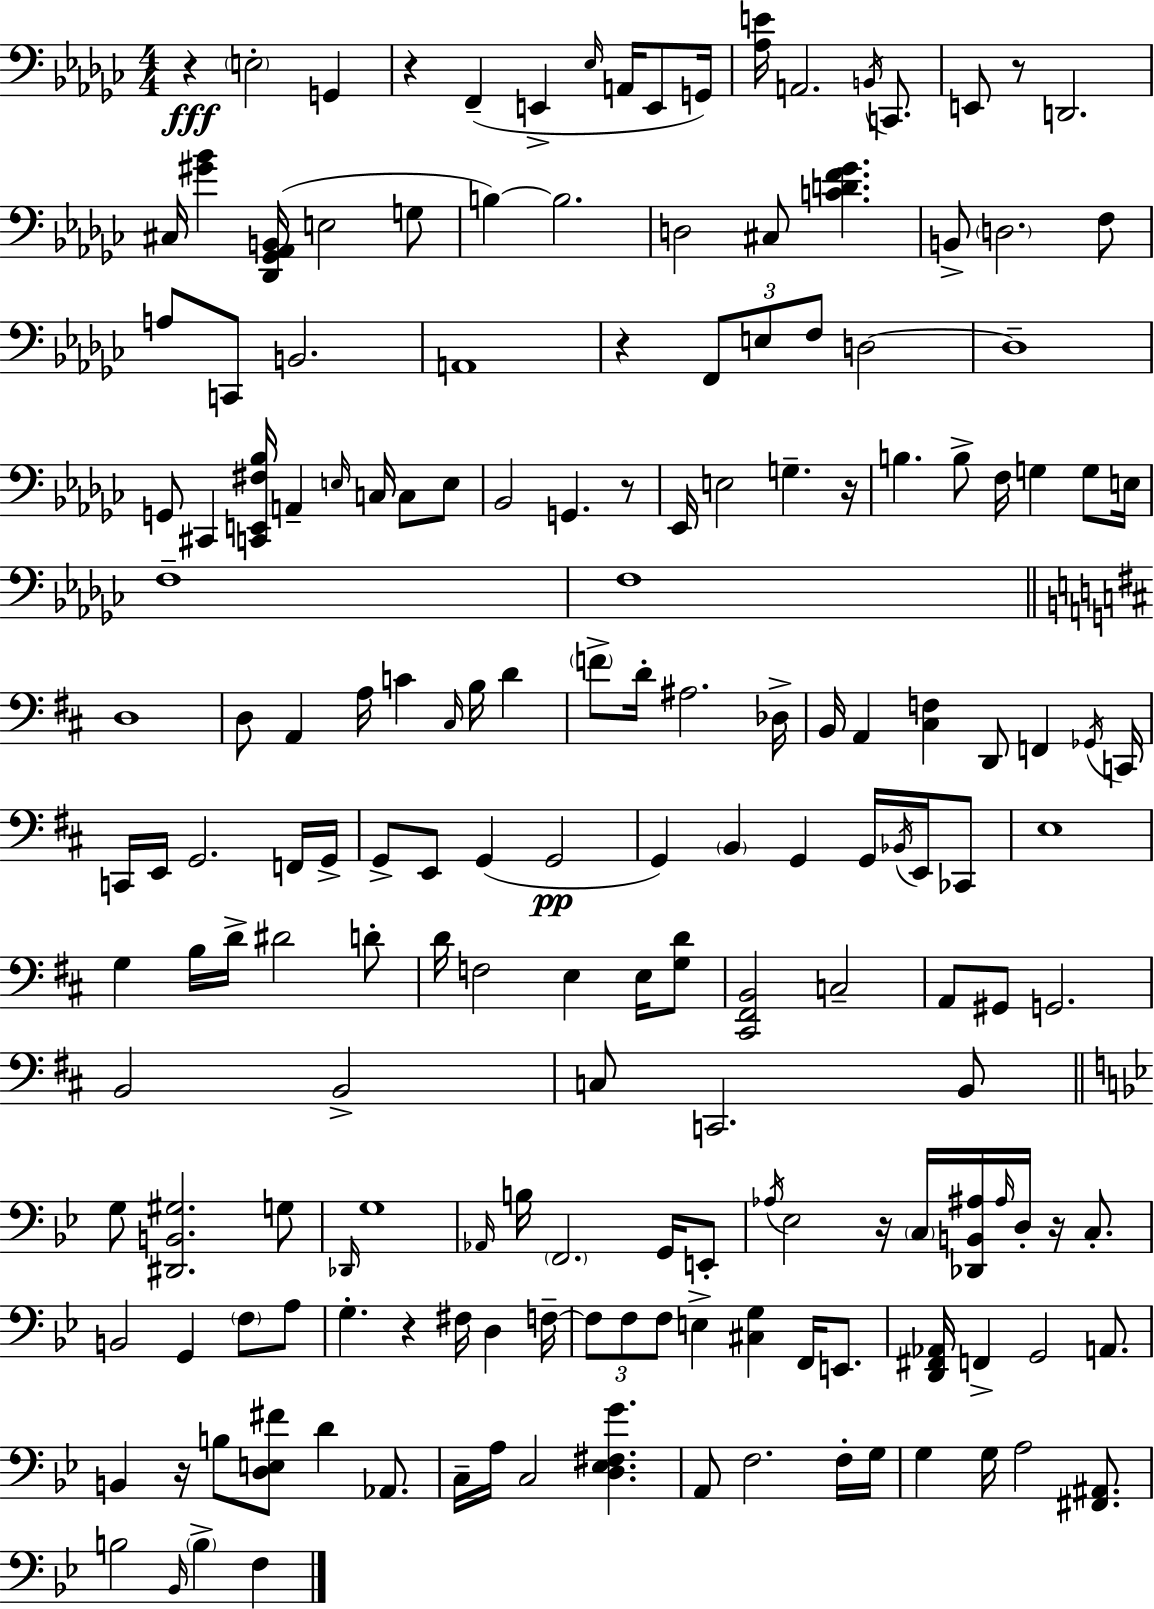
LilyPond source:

{
  \clef bass
  \numericTimeSignature
  \time 4/4
  \key ees \minor
  r4\fff \parenthesize e2-. g,4 | r4 f,4--( e,4-> \grace { ees16 } a,16 e,8 g,16) | <aes e'>16 a,2. \acciaccatura { b,16 } c,8. | e,8 r8 d,2. | \break cis16 <gis' bes'>4 <des, ges, aes, b,>16( e2 g8 | b4~) b2. | d2 cis8 <c' d' f' ges'>4. | b,8-> \parenthesize d2. f8 | \break a8 c,8 b,2. | a,1 | r4 \tuplet 3/2 { f,8 e8 f8 } d2~ | d1-- | \break g,8 cis,4 <c, e, fis bes>16 a,4-- \grace { e16 } c16 c8 e8 | bes,2 g,4. r8 | ees,16 e2 g4.-- r16 | b4. b8-> f16 g4 g8 e16 | \break f1-- | f1 | \bar "||" \break \key d \major d1 | d8 a,4 a16 c'4 \grace { cis16 } b16 d'4 | \parenthesize f'8-> d'16-. ais2. des16-> | b,16 a,4 <cis f>4 d,8 f,4 \acciaccatura { ges,16 } c,16 | \break c,16 e,16 g,2. f,16 g,16-> | g,8-> e,8 g,4( g,2\pp | g,4) \parenthesize b,4 g,4 g,16 \acciaccatura { bes,16 } e,16 ces,8 | e1 | \break g4 b16 d'16-> dis'2 d'8-. | d'16 f2 e4 e16 <g d'>8 | <cis, fis, b,>2 c2-- | a,8 gis,8 g,2. | \break b,2 b,2-> | c8 c,2. b,8 | \bar "||" \break \key bes \major g8 <dis, b, gis>2. g8 | \grace { des,16 } g1 | \grace { aes,16 } b16 \parenthesize f,2. g,16 e,8-. | \acciaccatura { aes16 } ees2 r16 \parenthesize c16 <des, b, ais>16 \grace { ais16 } d16-. r16 c8.-. | \break b,2 g,4 \parenthesize f8 a8 | g4.-. r4 fis16 d4 f16--~ | \tuplet 3/2 { f8 f8 f8 } e4-> <cis g>4 f,16 e,8. | <d, fis, aes,>16 f,4-> g,2 a,8. | \break b,4 r16 b8 <d e fis'>8 d'4 aes,8. | c16-- a16 c2 <d ees fis g'>4. | a,8 f2. f16-. g16 | g4 g16 a2 <fis, ais,>8. | \break b2 \grace { bes,16 } \parenthesize b4-> f4 | \bar "|."
}